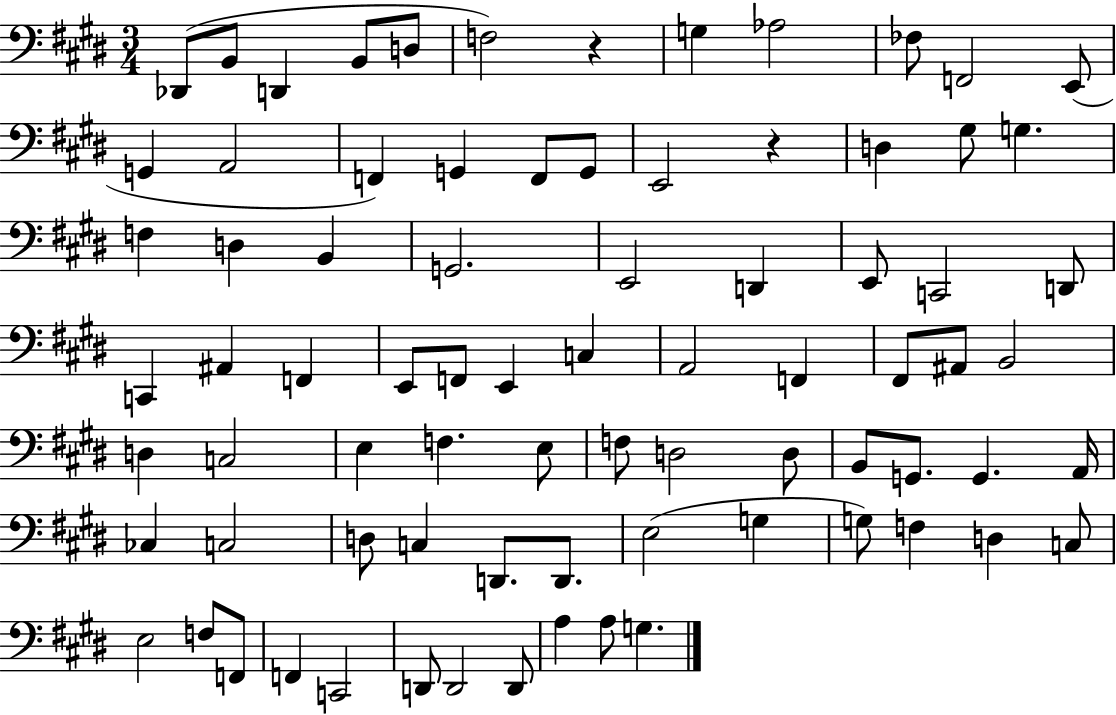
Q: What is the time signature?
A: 3/4